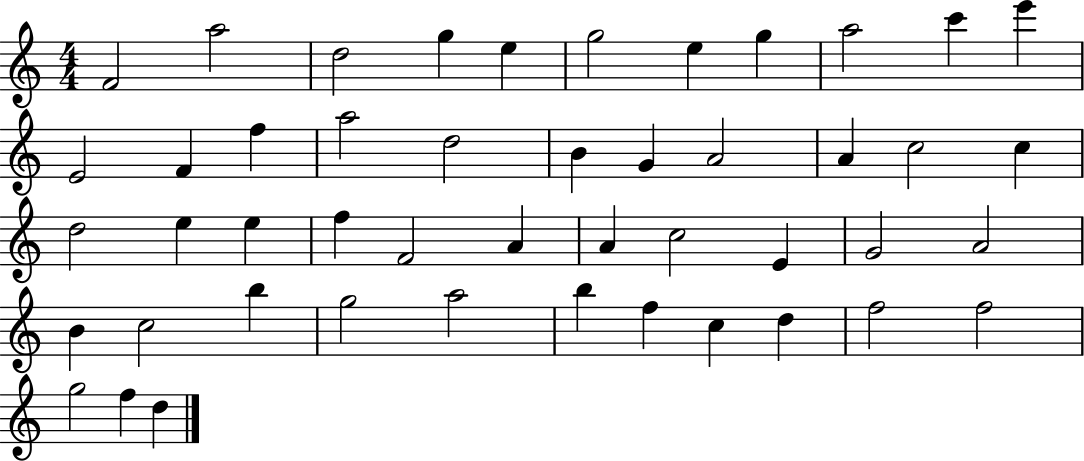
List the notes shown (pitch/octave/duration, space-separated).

F4/h A5/h D5/h G5/q E5/q G5/h E5/q G5/q A5/h C6/q E6/q E4/h F4/q F5/q A5/h D5/h B4/q G4/q A4/h A4/q C5/h C5/q D5/h E5/q E5/q F5/q F4/h A4/q A4/q C5/h E4/q G4/h A4/h B4/q C5/h B5/q G5/h A5/h B5/q F5/q C5/q D5/q F5/h F5/h G5/h F5/q D5/q